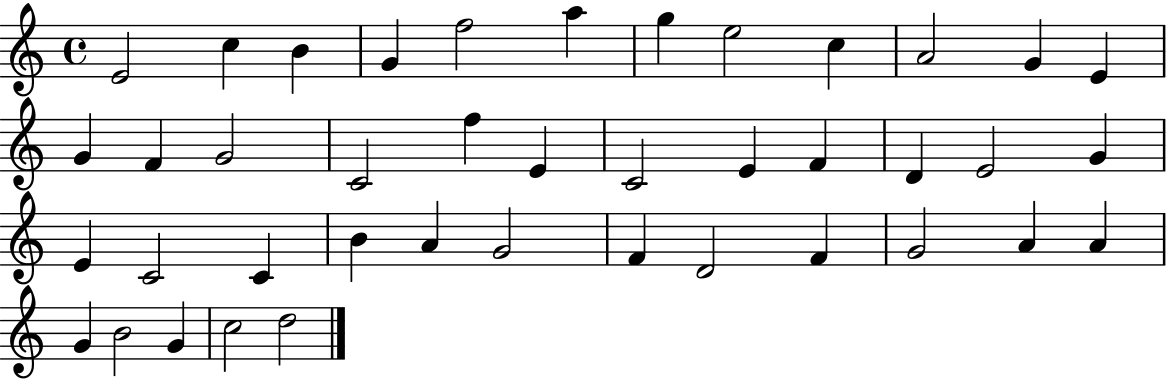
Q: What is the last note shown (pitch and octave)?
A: D5